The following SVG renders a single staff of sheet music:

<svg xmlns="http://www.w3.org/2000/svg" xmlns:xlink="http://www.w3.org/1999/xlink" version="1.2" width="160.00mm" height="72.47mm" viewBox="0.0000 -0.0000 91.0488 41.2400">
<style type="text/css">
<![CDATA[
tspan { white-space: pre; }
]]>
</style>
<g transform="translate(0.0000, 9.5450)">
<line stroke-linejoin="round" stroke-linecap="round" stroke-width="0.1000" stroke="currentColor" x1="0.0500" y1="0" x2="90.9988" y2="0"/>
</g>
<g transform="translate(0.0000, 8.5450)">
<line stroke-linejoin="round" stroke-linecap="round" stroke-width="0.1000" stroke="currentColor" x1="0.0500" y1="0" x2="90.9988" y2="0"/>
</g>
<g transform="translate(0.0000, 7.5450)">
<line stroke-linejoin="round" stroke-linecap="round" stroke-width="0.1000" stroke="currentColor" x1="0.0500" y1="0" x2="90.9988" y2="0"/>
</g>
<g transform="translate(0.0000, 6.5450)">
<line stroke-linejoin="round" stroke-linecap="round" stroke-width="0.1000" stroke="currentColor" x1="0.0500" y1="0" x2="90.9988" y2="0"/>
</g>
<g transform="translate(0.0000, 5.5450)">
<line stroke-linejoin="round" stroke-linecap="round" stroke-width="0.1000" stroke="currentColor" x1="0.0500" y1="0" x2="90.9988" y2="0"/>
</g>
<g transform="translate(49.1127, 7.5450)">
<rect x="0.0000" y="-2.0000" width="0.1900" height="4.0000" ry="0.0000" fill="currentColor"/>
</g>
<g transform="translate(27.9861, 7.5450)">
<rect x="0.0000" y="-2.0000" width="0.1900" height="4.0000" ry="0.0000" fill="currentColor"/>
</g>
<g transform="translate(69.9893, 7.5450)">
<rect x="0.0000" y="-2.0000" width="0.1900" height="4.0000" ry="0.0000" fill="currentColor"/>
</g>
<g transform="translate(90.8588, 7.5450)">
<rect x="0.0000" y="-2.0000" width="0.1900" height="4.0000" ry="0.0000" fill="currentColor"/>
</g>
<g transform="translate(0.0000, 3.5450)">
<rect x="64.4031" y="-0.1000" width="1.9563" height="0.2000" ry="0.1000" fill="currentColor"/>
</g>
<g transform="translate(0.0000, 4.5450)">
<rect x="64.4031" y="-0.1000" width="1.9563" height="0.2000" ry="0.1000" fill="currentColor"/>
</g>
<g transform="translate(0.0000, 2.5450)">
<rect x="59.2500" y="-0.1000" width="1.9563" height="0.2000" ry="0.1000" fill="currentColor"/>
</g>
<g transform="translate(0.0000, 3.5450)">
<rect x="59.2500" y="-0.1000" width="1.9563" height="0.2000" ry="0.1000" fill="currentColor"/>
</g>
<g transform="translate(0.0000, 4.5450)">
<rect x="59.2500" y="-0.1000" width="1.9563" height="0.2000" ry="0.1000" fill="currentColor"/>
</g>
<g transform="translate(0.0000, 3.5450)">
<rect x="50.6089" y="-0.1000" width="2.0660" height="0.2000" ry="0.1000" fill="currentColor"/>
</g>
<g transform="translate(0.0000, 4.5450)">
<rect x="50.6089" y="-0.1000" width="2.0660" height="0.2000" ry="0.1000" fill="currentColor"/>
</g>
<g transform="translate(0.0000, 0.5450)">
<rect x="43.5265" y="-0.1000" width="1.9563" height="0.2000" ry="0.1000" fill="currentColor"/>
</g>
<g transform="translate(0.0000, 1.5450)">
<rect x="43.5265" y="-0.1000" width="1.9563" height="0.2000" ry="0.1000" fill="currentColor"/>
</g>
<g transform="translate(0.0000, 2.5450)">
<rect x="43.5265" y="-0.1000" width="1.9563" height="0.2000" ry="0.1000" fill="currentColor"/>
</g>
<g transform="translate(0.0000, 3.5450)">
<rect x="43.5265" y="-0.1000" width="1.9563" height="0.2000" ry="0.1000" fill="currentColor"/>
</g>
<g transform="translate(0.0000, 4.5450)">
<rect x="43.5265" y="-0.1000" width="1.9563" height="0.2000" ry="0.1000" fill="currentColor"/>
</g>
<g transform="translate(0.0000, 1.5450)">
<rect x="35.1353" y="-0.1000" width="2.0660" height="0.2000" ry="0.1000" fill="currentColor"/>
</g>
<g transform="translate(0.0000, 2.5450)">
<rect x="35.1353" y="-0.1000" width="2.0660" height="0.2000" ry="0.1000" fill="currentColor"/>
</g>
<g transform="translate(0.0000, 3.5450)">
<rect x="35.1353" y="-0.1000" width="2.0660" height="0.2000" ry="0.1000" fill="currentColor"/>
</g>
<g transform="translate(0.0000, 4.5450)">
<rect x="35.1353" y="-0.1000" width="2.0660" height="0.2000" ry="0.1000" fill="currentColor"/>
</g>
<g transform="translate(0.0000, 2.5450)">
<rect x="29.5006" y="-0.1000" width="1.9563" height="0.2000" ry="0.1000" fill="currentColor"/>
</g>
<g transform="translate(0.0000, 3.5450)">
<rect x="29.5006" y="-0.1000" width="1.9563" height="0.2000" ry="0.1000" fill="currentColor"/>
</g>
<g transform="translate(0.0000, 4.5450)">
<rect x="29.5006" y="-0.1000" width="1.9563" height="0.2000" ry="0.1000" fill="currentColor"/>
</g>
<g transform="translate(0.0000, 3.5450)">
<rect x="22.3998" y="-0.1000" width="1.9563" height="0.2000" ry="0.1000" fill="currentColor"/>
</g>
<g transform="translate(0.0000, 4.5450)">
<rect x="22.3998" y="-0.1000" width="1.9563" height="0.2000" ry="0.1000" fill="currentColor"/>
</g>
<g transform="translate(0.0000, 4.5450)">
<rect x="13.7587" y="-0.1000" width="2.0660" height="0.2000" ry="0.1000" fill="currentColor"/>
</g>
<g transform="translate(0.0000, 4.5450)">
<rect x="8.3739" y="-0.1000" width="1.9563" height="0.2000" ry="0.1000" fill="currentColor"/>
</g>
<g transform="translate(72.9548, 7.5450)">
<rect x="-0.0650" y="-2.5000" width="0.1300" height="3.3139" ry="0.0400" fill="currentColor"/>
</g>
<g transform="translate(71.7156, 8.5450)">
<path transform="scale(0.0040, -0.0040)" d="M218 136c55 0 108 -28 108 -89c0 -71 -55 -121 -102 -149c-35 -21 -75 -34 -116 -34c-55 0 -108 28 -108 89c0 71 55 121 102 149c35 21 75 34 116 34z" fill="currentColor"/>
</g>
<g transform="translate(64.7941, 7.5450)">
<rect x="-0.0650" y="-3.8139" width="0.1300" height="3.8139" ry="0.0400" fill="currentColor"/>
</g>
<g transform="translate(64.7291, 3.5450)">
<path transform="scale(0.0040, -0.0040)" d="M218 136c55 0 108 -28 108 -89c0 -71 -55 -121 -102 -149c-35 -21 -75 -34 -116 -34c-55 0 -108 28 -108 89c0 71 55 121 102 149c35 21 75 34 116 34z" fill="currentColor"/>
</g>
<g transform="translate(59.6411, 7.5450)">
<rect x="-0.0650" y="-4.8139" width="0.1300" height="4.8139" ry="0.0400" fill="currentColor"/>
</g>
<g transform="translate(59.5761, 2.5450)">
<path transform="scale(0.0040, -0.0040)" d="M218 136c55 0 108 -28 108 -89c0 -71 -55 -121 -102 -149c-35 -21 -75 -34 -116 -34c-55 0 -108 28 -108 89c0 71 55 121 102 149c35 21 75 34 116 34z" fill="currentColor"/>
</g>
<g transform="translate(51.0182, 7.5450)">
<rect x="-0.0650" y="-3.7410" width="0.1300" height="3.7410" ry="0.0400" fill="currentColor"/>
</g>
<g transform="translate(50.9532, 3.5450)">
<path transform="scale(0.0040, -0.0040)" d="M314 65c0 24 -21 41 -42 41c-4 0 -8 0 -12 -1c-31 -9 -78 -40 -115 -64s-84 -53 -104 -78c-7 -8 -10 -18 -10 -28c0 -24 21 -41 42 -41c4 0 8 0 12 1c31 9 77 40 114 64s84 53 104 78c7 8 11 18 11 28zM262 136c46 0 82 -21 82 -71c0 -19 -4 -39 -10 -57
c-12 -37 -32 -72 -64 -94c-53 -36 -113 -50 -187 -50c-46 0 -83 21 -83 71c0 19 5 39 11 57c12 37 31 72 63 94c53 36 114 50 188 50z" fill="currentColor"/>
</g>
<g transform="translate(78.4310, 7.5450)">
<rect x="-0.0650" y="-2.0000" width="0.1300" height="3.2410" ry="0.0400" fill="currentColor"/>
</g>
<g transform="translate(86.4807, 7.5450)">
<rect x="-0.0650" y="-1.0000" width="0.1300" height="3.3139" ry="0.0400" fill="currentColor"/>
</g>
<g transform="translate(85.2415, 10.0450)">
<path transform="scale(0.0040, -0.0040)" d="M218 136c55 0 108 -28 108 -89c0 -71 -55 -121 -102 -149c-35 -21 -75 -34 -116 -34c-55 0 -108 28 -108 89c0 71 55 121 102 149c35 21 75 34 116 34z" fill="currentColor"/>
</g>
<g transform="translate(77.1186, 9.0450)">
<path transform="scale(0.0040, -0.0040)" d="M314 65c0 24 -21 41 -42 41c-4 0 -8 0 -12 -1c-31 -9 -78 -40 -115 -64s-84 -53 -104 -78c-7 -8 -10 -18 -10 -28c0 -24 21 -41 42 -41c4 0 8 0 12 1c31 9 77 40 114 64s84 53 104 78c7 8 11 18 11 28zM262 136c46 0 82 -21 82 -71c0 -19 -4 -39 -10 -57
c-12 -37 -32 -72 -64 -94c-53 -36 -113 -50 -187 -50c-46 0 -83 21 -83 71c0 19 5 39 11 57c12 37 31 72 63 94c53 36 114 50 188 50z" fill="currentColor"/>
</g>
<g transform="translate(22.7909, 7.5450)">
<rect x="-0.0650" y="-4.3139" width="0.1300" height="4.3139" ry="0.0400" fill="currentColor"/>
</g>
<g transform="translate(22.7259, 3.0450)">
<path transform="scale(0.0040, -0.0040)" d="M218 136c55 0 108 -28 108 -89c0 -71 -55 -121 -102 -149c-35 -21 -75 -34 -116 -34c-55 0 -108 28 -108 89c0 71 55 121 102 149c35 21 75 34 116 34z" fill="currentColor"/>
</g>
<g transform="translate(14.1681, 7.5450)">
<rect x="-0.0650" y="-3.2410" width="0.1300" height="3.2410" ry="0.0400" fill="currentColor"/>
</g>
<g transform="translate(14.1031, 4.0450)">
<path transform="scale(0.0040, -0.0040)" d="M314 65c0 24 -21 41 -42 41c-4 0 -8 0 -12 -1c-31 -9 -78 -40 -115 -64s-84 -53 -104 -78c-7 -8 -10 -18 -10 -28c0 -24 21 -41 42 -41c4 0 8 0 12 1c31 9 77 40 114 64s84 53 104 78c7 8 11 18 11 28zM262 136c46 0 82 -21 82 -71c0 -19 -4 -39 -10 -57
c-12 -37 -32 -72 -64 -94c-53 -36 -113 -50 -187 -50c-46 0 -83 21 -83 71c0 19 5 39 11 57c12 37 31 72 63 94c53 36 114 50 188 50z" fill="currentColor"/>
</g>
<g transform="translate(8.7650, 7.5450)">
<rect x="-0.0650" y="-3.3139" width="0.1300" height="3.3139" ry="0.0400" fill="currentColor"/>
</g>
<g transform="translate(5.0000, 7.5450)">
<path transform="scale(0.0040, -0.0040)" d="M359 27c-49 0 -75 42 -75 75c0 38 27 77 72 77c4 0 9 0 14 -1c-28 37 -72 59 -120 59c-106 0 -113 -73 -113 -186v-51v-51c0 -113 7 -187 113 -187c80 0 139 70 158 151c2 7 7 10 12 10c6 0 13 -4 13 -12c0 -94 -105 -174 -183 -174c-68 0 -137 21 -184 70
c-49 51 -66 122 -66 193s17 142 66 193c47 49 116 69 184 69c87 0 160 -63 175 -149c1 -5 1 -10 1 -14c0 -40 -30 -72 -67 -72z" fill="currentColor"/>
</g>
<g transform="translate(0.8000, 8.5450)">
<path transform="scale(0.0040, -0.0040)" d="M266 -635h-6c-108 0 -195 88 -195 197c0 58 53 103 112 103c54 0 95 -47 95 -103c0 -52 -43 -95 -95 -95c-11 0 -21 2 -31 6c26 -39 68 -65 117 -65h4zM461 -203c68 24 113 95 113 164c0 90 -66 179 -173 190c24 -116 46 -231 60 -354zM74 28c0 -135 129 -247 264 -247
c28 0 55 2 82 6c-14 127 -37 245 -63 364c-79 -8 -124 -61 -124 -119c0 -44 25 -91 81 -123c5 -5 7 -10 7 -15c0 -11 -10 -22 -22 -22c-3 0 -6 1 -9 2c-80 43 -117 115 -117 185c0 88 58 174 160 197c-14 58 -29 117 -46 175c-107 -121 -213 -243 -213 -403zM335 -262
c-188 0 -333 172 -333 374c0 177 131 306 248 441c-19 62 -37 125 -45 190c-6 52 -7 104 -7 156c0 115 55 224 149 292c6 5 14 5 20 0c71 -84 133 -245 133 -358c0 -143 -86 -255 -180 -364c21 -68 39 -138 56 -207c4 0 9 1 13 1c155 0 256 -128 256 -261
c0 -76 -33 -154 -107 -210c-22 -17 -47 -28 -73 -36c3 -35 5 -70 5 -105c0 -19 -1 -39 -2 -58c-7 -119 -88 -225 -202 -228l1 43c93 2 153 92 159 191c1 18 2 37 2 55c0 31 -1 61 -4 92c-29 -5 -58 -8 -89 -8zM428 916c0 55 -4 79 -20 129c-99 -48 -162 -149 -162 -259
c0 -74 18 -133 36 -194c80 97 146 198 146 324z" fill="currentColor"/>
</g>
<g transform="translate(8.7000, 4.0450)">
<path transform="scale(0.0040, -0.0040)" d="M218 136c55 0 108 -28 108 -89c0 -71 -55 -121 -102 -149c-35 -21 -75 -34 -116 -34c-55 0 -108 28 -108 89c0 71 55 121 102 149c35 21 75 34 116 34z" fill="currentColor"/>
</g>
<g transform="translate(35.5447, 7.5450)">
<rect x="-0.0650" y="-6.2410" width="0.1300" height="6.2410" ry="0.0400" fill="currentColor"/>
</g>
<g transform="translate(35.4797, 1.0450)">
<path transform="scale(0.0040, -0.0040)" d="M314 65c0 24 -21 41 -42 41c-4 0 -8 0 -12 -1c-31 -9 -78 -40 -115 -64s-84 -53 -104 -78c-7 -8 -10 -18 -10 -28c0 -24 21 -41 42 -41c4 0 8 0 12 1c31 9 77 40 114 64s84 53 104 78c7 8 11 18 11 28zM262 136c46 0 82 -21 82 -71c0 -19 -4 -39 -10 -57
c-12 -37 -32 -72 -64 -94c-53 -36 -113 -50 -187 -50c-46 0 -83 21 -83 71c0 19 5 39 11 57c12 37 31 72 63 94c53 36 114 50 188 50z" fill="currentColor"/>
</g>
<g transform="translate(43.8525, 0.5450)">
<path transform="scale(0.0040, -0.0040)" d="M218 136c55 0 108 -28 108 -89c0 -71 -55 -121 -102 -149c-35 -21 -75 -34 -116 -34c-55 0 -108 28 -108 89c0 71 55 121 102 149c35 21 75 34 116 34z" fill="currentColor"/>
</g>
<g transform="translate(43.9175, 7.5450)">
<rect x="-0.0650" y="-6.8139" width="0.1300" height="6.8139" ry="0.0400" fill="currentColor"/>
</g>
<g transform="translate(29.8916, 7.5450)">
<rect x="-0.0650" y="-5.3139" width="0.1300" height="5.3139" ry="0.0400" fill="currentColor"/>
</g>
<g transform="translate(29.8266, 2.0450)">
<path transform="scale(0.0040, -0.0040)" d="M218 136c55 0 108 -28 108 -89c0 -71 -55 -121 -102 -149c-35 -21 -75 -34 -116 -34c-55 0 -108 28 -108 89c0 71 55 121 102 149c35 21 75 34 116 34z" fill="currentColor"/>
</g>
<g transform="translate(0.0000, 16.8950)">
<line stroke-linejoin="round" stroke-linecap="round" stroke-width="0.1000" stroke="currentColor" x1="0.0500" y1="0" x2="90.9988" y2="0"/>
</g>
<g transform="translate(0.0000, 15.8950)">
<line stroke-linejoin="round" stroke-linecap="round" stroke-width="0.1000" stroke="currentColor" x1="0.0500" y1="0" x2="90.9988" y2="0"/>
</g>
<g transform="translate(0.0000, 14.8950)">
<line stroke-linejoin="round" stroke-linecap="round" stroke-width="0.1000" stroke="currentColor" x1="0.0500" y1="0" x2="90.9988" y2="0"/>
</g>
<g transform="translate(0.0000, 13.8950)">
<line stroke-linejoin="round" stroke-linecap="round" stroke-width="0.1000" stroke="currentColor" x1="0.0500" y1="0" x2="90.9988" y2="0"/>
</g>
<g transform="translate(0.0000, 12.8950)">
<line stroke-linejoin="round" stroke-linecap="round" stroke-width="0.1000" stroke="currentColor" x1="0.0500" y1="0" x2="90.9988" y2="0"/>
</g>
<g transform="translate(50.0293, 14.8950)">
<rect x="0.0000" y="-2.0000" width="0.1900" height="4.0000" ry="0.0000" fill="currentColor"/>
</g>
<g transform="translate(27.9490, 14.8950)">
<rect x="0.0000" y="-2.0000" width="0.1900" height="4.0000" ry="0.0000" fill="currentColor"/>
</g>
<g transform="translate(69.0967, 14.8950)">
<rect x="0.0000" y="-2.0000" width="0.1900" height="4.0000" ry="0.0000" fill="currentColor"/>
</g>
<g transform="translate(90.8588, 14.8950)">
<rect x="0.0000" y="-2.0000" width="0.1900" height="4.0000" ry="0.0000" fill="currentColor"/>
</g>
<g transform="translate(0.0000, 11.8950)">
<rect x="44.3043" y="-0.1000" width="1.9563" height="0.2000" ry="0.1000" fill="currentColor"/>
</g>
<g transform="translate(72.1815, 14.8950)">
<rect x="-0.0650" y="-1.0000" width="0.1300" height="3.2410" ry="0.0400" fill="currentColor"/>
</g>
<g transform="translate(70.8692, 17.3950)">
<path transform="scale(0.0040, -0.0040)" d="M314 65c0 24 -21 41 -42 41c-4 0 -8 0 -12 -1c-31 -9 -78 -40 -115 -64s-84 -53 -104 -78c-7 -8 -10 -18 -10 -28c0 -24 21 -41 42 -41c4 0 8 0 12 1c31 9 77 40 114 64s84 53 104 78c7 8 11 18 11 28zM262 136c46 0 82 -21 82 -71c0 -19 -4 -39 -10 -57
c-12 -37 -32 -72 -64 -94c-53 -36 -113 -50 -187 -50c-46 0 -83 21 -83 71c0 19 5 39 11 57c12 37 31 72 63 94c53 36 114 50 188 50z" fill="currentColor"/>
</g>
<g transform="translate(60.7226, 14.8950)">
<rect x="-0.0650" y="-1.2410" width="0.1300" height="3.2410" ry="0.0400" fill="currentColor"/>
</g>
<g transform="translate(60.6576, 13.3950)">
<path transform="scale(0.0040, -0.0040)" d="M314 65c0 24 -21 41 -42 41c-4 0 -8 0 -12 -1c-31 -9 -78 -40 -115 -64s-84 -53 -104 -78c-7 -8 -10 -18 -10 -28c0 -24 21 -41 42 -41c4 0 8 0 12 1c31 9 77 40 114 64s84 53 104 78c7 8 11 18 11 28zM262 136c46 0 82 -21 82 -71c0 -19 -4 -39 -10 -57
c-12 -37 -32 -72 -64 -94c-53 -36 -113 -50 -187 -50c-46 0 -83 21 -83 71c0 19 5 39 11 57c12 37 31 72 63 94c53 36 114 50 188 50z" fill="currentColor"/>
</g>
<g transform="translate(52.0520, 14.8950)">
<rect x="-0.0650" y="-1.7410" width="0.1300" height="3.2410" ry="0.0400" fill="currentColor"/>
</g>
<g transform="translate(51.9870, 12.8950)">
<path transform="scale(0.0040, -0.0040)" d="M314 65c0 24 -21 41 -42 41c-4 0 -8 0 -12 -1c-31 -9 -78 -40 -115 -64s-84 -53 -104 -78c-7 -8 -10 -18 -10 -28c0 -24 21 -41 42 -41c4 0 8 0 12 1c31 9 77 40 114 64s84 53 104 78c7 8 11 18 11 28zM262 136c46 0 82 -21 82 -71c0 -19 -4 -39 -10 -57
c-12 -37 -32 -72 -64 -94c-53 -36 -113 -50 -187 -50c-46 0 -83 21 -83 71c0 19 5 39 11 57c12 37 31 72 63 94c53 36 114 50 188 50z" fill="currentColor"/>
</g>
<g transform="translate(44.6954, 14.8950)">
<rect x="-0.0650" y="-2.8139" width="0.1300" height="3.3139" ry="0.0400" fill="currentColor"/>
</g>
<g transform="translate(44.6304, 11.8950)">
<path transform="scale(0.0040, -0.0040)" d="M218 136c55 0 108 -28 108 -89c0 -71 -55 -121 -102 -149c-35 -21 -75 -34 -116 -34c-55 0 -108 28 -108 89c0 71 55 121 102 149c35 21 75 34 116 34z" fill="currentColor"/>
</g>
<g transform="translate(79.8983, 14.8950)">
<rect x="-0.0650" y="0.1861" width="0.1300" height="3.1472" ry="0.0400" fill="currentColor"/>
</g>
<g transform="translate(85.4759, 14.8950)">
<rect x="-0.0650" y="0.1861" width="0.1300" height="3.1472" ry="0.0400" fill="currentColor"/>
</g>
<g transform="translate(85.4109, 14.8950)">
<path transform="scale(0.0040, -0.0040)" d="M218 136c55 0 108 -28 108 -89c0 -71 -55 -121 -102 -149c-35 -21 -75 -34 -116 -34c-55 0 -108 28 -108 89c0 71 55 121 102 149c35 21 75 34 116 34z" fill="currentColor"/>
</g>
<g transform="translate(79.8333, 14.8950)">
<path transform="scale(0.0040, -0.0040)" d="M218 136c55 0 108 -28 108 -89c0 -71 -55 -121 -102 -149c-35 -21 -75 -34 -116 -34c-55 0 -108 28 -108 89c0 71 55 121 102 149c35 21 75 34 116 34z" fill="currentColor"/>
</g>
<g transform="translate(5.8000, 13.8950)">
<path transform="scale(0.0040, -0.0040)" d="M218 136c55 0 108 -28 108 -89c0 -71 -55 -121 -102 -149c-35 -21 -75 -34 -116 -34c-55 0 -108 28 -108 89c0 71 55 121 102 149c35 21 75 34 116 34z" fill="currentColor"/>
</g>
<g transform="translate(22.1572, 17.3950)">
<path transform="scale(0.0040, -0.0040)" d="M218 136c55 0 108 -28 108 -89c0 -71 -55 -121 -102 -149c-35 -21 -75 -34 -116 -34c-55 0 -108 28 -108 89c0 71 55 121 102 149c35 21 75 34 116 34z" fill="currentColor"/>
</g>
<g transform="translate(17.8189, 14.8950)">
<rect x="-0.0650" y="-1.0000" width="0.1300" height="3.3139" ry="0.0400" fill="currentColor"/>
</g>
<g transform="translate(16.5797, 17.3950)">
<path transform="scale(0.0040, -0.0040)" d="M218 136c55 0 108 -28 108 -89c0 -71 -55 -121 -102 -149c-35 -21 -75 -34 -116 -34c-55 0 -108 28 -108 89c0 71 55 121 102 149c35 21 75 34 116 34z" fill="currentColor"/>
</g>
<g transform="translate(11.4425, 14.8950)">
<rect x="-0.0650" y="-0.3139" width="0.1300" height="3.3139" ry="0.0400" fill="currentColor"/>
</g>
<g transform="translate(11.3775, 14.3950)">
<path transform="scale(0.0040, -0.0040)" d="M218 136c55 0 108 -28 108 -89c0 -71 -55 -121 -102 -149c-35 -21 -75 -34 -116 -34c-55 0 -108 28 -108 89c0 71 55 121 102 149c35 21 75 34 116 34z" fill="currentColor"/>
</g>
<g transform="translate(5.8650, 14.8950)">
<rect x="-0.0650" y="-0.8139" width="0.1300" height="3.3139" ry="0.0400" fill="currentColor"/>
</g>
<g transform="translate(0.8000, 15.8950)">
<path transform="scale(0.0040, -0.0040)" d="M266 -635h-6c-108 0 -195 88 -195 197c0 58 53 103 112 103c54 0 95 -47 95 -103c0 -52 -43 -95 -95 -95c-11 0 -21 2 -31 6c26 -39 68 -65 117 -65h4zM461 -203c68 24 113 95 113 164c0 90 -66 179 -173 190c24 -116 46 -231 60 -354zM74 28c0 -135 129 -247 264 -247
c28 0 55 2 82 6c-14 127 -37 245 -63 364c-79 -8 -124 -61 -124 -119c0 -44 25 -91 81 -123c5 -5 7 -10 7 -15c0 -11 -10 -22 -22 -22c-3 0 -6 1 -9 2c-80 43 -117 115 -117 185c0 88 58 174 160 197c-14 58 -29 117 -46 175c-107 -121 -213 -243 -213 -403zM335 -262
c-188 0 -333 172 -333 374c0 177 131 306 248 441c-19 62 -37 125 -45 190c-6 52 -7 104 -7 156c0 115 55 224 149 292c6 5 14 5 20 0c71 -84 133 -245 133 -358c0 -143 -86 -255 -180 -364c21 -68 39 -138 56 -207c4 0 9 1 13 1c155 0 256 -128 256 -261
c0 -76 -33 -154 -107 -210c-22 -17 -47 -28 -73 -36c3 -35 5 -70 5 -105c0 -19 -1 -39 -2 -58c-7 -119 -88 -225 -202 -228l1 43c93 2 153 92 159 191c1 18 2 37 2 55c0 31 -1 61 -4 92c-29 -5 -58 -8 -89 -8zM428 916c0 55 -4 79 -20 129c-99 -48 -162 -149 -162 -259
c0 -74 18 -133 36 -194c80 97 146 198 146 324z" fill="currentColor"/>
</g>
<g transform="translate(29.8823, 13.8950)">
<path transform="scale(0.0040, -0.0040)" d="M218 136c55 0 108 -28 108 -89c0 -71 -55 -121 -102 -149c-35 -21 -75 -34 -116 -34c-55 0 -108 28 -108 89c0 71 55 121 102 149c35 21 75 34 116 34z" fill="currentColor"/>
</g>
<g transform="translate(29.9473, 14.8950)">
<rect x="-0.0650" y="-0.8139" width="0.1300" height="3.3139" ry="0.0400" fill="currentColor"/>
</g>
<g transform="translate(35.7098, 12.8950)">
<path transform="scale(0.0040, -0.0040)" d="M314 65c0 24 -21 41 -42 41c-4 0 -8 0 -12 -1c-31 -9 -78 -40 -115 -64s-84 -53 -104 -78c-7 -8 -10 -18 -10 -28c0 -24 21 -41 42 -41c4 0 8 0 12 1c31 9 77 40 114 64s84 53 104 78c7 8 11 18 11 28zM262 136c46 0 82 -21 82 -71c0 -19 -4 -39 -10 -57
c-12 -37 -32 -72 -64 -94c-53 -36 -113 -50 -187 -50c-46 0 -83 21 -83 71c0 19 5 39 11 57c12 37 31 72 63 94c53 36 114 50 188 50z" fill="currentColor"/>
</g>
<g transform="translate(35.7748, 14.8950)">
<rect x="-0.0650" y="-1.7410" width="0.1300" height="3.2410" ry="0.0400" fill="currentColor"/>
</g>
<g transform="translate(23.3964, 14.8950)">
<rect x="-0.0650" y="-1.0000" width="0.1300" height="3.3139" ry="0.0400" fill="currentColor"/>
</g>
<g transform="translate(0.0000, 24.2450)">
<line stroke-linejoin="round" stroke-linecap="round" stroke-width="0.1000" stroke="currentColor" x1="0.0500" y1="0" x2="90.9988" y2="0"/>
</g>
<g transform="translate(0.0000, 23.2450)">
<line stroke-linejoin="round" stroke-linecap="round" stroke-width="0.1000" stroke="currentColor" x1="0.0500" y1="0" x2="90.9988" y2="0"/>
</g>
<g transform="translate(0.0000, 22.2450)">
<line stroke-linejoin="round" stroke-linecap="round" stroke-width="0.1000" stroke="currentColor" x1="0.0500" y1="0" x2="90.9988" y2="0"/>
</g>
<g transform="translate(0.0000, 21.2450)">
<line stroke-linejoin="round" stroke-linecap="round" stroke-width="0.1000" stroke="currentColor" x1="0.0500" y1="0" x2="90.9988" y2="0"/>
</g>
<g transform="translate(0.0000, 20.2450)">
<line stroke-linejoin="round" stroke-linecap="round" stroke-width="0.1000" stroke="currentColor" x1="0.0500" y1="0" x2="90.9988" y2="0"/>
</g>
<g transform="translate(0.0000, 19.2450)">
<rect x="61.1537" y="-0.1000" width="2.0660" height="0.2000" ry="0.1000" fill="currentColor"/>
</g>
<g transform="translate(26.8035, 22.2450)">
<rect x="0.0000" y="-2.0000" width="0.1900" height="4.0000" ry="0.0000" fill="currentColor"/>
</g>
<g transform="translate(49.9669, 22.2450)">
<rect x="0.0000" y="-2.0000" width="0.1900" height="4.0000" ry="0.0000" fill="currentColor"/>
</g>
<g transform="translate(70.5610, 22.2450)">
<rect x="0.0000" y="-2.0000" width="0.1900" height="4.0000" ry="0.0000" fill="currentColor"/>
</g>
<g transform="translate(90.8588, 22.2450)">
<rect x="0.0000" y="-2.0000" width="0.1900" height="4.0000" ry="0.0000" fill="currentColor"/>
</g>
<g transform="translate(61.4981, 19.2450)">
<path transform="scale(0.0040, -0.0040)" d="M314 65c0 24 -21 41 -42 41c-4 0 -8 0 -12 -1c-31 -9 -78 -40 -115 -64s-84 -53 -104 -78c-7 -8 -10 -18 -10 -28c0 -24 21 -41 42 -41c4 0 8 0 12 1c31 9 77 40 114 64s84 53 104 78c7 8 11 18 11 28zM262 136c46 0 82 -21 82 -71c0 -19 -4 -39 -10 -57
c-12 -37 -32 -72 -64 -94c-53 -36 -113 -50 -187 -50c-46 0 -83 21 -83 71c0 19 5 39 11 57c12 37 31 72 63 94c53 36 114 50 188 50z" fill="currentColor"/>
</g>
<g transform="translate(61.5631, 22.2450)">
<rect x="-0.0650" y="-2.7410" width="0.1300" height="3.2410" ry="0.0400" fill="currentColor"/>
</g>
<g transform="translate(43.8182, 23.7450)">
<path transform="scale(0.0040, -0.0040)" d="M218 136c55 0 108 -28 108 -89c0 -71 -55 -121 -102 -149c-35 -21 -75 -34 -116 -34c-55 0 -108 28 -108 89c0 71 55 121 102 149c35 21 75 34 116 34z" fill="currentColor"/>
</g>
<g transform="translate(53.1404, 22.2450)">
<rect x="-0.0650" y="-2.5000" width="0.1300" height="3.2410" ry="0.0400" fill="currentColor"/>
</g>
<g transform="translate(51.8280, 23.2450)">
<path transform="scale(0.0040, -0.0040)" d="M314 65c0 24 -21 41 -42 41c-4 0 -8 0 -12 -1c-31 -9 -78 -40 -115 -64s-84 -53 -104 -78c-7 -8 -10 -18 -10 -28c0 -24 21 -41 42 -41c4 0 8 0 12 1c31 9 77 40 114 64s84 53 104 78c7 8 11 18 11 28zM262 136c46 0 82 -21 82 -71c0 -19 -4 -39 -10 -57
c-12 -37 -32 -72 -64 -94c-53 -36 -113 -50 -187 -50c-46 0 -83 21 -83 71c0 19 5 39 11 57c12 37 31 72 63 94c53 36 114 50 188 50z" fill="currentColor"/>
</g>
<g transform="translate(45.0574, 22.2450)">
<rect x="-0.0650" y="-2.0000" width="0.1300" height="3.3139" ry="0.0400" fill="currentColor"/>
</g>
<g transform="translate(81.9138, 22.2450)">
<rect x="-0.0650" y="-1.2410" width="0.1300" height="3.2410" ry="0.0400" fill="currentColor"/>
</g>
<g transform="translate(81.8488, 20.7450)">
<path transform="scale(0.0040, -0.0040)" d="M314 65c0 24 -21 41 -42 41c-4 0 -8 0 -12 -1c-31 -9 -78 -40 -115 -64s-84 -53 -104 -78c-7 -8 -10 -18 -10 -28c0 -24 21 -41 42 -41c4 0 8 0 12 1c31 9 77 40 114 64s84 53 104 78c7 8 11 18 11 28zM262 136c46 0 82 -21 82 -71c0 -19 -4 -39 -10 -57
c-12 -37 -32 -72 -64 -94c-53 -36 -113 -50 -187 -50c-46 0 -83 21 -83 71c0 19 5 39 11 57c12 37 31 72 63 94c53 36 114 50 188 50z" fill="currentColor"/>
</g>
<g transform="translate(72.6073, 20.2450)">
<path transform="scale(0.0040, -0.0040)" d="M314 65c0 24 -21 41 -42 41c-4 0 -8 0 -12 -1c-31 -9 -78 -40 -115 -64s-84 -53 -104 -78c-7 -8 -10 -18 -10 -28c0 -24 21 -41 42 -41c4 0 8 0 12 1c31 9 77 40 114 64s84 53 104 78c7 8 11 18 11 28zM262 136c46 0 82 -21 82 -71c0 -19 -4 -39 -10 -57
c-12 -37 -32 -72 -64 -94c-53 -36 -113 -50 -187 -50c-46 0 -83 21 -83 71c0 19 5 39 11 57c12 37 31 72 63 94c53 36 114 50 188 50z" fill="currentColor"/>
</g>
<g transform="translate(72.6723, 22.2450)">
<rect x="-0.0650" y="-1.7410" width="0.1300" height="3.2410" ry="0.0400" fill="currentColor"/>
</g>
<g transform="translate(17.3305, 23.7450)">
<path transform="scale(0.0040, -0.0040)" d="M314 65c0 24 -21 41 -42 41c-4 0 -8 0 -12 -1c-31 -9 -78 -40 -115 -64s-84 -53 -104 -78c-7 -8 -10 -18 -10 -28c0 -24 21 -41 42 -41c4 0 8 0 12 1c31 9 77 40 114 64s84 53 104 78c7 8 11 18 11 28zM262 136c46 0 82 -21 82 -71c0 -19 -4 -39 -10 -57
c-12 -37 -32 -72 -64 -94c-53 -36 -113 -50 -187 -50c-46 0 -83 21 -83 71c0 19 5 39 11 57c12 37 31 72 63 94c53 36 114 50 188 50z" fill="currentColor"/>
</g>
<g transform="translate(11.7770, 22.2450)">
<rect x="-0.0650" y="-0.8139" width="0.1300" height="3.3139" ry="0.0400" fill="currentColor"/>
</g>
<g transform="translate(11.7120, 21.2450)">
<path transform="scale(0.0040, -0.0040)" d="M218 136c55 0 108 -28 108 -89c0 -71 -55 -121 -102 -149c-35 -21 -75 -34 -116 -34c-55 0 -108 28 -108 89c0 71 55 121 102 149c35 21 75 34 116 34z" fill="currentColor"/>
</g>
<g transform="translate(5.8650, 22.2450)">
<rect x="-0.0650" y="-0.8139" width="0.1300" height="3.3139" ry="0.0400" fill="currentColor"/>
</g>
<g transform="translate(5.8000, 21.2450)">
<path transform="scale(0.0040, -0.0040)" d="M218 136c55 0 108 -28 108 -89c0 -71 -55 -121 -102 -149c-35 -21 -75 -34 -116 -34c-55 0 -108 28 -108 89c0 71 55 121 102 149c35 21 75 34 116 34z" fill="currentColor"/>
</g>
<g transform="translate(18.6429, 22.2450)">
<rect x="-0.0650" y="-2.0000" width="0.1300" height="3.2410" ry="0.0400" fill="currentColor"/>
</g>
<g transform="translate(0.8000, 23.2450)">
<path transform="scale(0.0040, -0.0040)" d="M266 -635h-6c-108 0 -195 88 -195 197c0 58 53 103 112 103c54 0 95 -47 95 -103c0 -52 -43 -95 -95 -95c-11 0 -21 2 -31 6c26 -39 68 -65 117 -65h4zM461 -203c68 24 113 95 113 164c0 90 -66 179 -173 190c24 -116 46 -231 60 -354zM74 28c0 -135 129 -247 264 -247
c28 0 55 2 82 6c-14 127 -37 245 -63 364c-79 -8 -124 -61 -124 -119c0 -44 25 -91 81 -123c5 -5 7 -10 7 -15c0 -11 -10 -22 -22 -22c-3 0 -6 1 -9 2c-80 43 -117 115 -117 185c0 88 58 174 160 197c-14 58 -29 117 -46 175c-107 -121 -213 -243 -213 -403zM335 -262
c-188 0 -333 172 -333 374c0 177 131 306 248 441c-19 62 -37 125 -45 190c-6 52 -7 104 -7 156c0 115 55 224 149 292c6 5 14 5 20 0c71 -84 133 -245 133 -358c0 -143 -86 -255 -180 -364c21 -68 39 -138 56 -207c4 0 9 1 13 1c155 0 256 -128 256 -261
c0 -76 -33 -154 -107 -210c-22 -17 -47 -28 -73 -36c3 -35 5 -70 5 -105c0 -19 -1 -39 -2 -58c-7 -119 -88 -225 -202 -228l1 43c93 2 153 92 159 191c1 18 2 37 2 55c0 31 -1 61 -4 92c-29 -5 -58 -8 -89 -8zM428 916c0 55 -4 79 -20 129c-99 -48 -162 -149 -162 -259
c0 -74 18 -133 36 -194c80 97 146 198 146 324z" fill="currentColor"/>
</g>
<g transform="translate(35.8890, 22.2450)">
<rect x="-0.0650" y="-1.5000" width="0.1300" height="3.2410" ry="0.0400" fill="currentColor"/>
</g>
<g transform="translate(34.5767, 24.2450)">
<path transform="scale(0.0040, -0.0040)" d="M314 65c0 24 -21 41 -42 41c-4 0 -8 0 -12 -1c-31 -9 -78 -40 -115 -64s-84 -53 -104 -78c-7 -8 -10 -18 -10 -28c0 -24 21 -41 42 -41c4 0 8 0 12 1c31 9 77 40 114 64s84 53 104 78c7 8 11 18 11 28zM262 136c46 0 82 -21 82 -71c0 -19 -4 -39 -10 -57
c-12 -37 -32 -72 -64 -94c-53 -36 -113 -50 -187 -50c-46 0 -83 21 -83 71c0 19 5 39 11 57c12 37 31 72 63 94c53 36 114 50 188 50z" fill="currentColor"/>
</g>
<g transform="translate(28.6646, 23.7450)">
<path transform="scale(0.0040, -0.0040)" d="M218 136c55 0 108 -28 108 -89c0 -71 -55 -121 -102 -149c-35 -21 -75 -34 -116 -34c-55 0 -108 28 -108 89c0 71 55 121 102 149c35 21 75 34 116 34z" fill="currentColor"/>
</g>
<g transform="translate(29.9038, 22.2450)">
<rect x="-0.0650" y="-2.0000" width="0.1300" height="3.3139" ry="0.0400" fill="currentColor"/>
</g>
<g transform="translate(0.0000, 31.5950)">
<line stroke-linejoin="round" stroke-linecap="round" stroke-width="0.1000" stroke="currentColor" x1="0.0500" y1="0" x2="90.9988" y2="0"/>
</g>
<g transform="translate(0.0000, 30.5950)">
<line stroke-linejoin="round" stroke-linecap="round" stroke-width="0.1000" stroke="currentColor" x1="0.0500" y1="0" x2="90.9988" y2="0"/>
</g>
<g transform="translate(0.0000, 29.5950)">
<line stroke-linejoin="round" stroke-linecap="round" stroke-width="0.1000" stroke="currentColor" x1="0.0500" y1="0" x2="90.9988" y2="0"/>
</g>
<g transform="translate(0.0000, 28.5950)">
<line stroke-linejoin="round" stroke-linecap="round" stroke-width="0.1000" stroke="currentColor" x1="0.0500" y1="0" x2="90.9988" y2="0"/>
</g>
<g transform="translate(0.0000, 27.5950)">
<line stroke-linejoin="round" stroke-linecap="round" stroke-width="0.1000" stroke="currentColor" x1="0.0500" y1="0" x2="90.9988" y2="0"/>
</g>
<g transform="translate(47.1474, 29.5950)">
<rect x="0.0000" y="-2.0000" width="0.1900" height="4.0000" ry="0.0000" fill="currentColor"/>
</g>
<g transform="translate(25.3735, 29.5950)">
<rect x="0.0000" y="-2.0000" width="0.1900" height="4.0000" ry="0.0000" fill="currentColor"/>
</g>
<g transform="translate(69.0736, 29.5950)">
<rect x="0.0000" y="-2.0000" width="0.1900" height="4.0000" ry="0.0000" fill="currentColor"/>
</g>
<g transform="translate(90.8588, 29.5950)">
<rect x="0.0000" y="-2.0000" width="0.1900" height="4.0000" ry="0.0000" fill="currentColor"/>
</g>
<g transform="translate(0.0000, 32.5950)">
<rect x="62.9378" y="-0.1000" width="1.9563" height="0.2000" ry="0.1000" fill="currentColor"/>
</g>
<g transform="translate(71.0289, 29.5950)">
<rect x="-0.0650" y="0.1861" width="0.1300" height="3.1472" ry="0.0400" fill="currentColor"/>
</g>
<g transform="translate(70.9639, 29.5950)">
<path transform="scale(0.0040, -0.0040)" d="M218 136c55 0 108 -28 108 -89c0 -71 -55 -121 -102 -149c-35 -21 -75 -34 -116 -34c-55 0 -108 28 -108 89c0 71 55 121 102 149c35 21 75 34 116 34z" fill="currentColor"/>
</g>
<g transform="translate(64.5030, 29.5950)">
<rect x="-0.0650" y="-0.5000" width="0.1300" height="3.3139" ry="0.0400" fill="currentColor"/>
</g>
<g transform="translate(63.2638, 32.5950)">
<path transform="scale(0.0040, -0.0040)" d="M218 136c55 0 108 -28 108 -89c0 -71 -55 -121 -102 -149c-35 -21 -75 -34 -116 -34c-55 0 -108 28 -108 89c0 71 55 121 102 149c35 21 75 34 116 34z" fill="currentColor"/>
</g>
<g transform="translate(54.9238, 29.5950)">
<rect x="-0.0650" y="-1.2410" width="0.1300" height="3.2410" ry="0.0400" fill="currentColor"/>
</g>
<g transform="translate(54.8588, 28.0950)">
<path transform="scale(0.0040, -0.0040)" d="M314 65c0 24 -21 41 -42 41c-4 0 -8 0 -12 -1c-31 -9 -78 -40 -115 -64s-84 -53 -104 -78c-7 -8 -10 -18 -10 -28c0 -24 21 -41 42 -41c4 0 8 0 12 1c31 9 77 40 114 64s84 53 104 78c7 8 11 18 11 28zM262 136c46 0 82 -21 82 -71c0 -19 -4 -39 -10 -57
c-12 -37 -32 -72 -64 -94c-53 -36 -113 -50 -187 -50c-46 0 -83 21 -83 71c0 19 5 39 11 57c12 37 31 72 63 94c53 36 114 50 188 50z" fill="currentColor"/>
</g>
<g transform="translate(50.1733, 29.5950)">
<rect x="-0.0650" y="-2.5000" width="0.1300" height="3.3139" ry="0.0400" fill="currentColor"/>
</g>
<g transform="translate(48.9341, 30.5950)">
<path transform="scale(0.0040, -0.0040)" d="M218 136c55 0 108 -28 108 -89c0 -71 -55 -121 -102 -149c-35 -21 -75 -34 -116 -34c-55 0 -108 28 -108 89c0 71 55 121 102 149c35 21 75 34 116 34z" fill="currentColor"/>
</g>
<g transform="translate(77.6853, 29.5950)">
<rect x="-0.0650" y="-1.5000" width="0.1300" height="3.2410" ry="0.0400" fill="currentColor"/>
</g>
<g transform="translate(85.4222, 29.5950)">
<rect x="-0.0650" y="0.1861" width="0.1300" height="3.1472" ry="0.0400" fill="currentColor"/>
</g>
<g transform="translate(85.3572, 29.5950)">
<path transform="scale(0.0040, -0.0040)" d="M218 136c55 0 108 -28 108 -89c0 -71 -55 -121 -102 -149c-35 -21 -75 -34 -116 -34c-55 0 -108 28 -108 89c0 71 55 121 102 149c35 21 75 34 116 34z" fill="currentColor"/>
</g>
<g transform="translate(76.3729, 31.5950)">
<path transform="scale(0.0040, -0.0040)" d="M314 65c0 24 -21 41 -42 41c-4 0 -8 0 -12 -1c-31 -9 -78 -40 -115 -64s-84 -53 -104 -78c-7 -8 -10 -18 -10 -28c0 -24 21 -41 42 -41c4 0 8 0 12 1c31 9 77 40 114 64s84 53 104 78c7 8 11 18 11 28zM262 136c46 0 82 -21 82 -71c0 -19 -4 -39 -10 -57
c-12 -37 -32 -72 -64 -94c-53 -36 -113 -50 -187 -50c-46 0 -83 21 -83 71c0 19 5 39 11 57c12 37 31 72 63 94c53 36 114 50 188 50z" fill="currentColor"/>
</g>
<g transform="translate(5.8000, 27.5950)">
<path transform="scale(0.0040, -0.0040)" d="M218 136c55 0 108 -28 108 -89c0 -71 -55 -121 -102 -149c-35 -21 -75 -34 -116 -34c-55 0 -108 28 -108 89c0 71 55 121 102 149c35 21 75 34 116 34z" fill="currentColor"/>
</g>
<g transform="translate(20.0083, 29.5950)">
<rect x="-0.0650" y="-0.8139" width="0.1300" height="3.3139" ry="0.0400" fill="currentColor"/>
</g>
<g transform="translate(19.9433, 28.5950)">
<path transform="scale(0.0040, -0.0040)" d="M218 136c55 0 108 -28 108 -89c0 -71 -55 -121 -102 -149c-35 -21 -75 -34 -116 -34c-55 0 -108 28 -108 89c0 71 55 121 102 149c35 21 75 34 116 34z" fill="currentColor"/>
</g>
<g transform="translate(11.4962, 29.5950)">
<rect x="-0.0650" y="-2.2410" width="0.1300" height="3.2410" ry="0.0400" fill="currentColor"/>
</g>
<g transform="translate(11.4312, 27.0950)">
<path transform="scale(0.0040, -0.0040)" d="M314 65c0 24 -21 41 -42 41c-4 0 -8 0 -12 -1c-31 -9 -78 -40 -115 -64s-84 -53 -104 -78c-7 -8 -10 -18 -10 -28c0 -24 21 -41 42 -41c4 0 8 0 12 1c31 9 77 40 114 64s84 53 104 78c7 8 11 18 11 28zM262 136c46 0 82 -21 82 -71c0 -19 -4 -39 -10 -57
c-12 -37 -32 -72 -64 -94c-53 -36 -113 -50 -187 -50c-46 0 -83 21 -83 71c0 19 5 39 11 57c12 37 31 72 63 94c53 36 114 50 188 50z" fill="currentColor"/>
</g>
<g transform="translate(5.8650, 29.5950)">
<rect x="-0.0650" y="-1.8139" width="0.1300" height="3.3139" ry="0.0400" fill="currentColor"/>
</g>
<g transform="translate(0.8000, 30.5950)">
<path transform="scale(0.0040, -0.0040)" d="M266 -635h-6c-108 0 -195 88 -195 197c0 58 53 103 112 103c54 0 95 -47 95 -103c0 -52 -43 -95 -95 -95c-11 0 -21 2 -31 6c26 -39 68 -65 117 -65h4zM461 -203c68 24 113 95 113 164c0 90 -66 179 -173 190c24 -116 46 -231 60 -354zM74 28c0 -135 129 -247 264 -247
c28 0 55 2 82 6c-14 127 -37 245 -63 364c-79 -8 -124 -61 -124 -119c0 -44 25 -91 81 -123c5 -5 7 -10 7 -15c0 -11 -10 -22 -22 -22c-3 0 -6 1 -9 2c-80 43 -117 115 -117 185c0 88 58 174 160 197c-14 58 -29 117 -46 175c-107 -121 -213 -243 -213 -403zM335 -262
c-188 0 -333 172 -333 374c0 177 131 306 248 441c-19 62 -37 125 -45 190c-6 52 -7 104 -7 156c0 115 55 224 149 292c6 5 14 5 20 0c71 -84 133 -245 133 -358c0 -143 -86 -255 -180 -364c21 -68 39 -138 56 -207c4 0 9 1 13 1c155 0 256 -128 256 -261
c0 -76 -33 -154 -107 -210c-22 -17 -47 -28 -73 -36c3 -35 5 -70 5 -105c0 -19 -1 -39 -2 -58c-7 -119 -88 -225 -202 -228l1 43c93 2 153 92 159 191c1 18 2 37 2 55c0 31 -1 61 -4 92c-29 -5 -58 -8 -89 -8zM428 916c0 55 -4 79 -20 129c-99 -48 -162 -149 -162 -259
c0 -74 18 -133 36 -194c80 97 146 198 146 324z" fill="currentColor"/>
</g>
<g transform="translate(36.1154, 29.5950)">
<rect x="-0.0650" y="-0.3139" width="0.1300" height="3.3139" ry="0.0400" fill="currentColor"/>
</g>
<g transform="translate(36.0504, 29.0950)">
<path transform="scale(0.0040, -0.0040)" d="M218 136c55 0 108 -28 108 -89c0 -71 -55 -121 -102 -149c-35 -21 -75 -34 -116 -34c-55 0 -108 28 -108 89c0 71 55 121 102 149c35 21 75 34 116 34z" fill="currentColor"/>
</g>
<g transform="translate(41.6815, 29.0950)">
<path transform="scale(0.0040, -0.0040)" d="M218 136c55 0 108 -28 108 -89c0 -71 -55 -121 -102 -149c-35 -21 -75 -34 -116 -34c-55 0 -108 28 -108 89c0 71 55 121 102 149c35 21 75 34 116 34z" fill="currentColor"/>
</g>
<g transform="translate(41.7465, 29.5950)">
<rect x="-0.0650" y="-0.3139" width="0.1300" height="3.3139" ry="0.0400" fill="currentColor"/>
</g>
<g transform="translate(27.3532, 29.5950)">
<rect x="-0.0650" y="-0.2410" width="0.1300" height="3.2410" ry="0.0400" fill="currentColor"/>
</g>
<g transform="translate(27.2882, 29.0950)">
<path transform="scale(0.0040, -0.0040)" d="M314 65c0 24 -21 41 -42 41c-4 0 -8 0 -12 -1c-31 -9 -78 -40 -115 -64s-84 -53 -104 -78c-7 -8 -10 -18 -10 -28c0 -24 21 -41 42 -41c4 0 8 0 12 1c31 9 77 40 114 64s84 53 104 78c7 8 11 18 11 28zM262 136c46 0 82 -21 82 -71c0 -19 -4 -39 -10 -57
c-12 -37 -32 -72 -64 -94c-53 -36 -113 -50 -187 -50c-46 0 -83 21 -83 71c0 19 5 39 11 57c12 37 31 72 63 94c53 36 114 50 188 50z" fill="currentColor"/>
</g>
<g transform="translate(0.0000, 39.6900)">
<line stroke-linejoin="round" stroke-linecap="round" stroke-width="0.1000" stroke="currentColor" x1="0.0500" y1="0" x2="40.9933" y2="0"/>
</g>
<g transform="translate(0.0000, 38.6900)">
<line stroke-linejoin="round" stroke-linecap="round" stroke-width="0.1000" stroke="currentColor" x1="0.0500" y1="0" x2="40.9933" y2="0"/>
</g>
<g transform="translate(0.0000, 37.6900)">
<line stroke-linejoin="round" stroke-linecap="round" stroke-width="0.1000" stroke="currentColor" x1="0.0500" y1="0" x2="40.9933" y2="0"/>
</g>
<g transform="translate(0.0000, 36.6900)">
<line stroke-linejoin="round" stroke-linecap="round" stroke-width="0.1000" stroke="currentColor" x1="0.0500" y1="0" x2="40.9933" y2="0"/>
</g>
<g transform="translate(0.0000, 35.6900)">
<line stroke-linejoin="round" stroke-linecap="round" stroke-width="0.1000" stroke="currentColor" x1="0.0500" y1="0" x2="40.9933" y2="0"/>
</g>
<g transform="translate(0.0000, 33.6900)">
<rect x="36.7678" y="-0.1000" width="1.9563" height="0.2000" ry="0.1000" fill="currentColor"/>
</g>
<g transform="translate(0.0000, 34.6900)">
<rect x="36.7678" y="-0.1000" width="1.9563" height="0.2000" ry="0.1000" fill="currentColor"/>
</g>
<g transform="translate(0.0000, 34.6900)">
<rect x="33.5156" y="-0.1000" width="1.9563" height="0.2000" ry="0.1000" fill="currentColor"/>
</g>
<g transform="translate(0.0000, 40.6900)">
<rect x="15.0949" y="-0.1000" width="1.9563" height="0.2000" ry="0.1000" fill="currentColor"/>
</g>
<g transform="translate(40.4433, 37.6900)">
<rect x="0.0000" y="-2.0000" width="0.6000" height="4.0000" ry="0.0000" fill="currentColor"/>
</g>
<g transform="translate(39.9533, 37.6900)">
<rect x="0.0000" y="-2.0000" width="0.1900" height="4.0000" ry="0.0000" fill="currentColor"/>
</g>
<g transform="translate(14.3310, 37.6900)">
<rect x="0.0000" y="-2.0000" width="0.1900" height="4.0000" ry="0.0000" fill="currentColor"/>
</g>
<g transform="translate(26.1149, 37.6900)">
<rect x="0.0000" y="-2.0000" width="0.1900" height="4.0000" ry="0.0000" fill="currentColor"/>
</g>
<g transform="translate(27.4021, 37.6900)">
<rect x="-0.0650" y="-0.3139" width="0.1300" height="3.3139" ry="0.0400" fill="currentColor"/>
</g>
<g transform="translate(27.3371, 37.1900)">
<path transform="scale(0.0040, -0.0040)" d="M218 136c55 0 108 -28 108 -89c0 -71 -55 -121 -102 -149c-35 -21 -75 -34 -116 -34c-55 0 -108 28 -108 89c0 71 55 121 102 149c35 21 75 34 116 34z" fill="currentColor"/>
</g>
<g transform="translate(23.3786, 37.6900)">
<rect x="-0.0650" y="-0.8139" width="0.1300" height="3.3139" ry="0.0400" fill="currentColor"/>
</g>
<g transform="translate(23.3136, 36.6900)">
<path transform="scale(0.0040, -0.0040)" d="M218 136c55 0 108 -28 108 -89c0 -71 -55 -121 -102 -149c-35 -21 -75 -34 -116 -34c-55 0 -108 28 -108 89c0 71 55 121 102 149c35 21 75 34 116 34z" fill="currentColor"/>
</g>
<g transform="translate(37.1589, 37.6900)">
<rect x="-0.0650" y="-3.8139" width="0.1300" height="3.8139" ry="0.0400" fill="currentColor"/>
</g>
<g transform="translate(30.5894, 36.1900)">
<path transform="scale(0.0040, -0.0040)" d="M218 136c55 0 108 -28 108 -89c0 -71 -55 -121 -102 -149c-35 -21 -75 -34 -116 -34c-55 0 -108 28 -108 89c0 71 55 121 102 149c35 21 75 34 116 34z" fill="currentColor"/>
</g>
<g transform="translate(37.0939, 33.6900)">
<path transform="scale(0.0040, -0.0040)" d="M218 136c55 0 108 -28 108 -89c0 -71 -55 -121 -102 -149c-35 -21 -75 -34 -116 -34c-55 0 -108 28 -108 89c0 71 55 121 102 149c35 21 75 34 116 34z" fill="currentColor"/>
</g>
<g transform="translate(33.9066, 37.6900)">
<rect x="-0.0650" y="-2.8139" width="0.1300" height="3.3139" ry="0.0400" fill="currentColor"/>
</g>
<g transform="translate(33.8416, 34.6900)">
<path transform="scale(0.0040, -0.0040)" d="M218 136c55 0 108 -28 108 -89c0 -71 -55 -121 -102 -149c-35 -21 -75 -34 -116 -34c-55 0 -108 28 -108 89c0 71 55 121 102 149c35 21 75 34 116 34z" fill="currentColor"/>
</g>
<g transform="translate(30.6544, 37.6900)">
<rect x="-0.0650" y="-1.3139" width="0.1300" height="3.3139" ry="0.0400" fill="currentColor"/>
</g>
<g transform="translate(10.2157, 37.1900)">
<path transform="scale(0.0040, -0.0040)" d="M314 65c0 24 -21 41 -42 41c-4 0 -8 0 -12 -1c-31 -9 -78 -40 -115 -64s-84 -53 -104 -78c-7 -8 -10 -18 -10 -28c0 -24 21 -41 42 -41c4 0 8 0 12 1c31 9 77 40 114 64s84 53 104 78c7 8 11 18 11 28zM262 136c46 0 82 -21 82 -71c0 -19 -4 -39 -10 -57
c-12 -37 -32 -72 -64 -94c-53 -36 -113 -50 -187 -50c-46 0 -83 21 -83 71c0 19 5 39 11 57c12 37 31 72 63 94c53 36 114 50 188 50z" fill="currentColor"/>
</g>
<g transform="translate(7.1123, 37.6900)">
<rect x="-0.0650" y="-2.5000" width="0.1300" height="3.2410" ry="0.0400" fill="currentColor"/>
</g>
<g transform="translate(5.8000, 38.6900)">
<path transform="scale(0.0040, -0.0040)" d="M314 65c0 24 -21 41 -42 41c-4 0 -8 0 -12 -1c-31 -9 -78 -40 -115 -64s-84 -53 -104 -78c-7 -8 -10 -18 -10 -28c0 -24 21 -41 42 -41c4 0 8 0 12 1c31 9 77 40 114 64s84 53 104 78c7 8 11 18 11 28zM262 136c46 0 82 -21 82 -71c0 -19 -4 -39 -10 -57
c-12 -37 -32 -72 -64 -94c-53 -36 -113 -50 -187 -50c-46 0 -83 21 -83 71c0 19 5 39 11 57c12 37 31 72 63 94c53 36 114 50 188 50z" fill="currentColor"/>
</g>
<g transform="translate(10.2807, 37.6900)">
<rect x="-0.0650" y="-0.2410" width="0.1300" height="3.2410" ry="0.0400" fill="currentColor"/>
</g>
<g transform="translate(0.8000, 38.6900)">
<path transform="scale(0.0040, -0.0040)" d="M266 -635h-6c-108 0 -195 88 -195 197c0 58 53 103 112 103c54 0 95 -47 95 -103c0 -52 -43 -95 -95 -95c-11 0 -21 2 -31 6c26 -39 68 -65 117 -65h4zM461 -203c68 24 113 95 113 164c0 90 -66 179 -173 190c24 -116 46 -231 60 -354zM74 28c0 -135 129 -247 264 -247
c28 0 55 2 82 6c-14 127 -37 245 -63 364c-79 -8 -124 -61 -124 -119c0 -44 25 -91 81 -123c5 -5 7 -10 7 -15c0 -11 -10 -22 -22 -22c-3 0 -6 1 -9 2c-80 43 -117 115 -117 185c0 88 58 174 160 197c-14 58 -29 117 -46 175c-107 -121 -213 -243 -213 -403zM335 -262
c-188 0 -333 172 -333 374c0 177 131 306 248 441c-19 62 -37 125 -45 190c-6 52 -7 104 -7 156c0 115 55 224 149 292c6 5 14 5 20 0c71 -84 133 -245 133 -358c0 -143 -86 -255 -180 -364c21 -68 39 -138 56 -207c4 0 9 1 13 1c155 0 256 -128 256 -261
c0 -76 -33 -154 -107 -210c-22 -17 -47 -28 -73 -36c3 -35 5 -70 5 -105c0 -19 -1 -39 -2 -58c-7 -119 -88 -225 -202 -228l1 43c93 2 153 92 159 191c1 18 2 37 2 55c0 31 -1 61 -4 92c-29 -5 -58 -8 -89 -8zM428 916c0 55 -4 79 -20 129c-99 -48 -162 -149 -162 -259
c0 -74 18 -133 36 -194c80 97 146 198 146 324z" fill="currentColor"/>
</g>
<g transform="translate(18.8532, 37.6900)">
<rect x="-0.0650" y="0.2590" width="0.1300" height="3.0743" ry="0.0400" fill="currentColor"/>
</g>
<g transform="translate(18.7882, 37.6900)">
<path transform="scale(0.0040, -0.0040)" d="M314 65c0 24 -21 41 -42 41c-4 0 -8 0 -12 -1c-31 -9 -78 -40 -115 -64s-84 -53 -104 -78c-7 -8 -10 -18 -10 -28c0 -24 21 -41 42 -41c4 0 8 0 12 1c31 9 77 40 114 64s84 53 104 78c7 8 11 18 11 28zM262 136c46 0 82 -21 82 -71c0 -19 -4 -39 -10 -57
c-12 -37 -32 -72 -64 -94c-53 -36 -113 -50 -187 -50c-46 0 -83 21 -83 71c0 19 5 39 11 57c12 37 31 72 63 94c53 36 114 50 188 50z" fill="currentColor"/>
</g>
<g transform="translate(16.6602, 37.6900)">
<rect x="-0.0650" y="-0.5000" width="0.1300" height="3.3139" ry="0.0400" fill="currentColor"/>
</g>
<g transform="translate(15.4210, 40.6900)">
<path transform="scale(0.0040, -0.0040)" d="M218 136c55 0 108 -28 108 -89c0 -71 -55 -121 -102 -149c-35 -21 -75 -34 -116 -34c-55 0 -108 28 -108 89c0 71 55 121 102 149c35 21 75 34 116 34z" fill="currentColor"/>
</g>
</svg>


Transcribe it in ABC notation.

X:1
T:
M:C
L:1/8
K:C
b2 b4 d'2 | f'2 a'4 b'2 | c'4 e'2 c'2 | G2 F4 D2 |
d2 c2 D2 D2 | d2 f4 a2 | f4 e4 | D4 B2 B2 |
d2 d2 F4 | F2 E4 F2 | G4 a4 | f4 e4 |
f2 g4 d2 | c4 c2 c2 | G2 e4 C2 | B2 E4 B2 |
G4 c4 | C2 B4 d2 | c2 e2 a2 c'2 |]